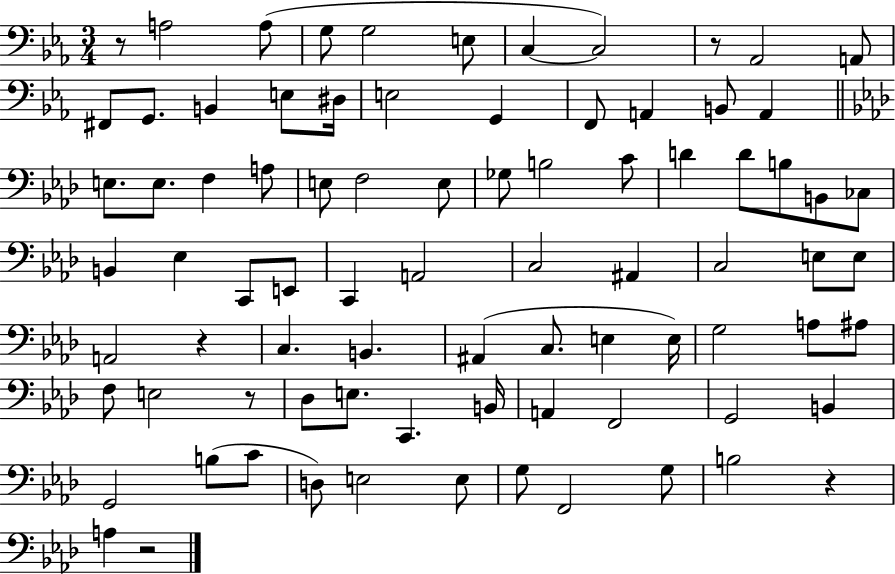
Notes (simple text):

R/e A3/h A3/e G3/e G3/h E3/e C3/q C3/h R/e Ab2/h A2/e F#2/e G2/e. B2/q E3/e D#3/s E3/h G2/q F2/e A2/q B2/e A2/q E3/e. E3/e. F3/q A3/e E3/e F3/h E3/e Gb3/e B3/h C4/e D4/q D4/e B3/e B2/e Cb3/e B2/q Eb3/q C2/e E2/e C2/q A2/h C3/h A#2/q C3/h E3/e E3/e A2/h R/q C3/q. B2/q. A#2/q C3/e. E3/q E3/s G3/h A3/e A#3/e F3/e E3/h R/e Db3/e E3/e. C2/q. B2/s A2/q F2/h G2/h B2/q G2/h B3/e C4/e D3/e E3/h E3/e G3/e F2/h G3/e B3/h R/q A3/q R/h